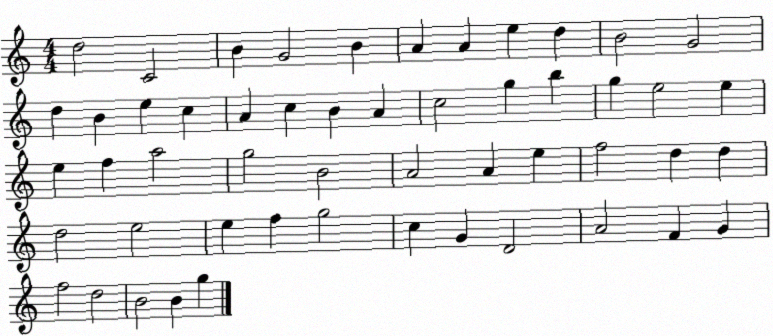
X:1
T:
M:4/4
L:1/8
K:C
d4 C4 | B2 G4 B2 | A2 A2 e2 d2 | B4 G4 |
d2 B2 e2 c2 | A2 c2 B2 A2 | c4 g2 b2 | g2 e4 e2 |
e2 f2 a4 | g4 B4 | A4 A2 e2 | f4 d2 d2 |
d4 e4 | e2 f2 g4 | c2 G2 D4 | A4 F2 G2 |
f4 d4 | B4 B2 g2 |]